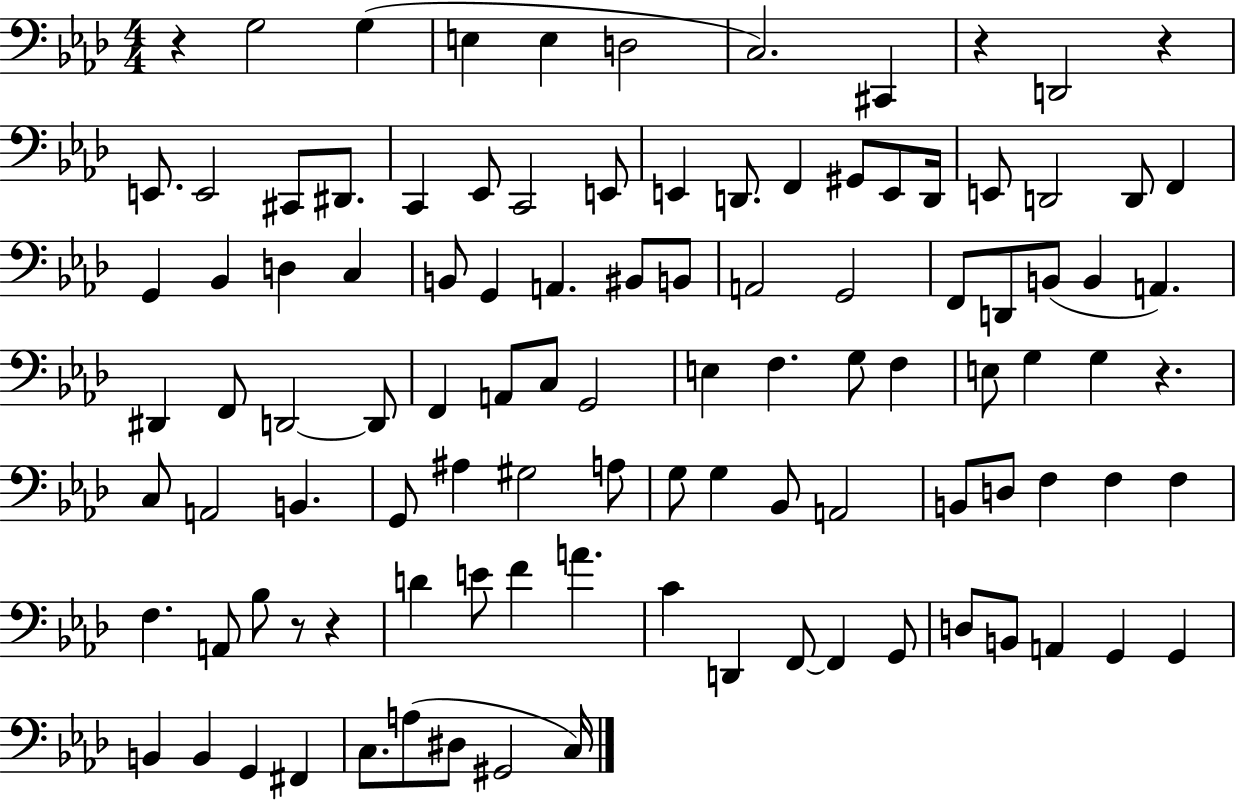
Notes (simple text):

R/q G3/h G3/q E3/q E3/q D3/h C3/h. C#2/q R/q D2/h R/q E2/e. E2/h C#2/e D#2/e. C2/q Eb2/e C2/h E2/e E2/q D2/e. F2/q G#2/e E2/e D2/s E2/e D2/h D2/e F2/q G2/q Bb2/q D3/q C3/q B2/e G2/q A2/q. B#2/e B2/e A2/h G2/h F2/e D2/e B2/e B2/q A2/q. D#2/q F2/e D2/h D2/e F2/q A2/e C3/e G2/h E3/q F3/q. G3/e F3/q E3/e G3/q G3/q R/q. C3/e A2/h B2/q. G2/e A#3/q G#3/h A3/e G3/e G3/q Bb2/e A2/h B2/e D3/e F3/q F3/q F3/q F3/q. A2/e Bb3/e R/e R/q D4/q E4/e F4/q A4/q. C4/q D2/q F2/e F2/q G2/e D3/e B2/e A2/q G2/q G2/q B2/q B2/q G2/q F#2/q C3/e. A3/e D#3/e G#2/h C3/s